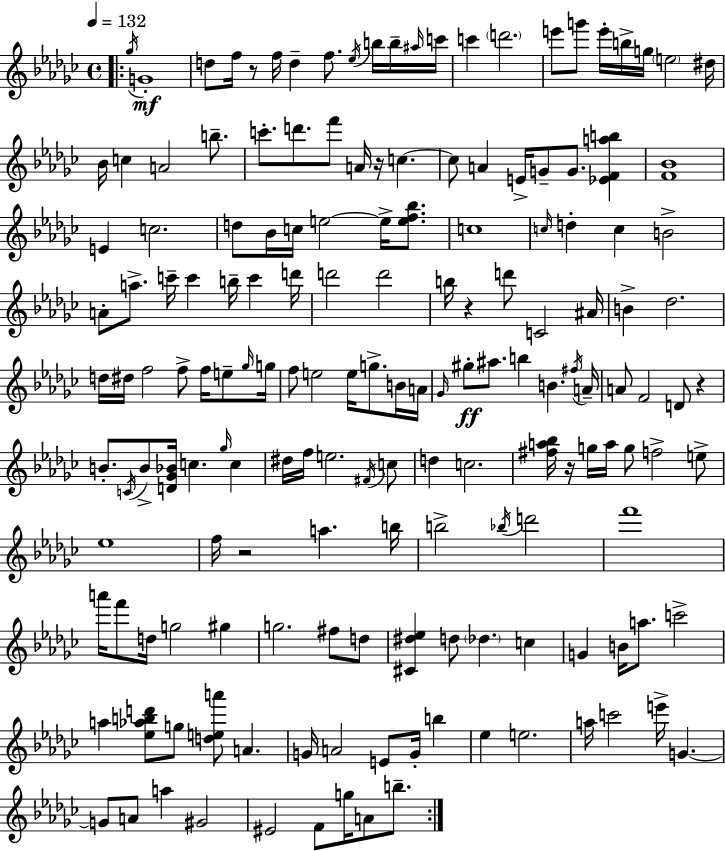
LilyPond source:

{
  \clef treble
  \time 4/4
  \defaultTimeSignature
  \key ees \minor
  \tempo 4 = 132
  \repeat volta 2 { \bar ".|:" \acciaccatura { ges''16 }\mf g'1-. | d''8 f''16 r8 f''16 d''4-- f''8. \acciaccatura { ees''16 } b''16 b''16-- \grace { ais''16 } c'''16 | c'''4 \parenthesize d'''2. | e'''8 g'''8 e'''16-. b''16-> g''16 \parenthesize e''2 dis''16 | \break bes'16 c''4 a'2 b''8.-- | c'''8.-. d'''8. f'''8 a'16 r16 c''4.~ | c''8 a'4 e'16-> g'8-- g'8. <ees' f' a'' b''>4 | <f' bes'>1 | \break e'4 c''2. | d''8 bes'16 c''16 e''2~ e''16-> <e'' f'' bes''>8. | c''1 | \grace { c''16 } d''4-. c''4 b'2-> | \break a'8-. a''8.-> c'''16-- c'''4 b''16-- c'''4 d'''16 | d'''2 d'''2 | b''16 r4 d'''8 c'2 ais'16 | b'4-> des''2. | \break d''16 dis''16 f''2 f''8-> f''16 e''8-- \grace { ges''16 } g''16 | f''8 e''2 e''16 g''8.-> b'16 a'16 | \grace { ges'16 }\ff gis''8-. ais''8. b''4 b'4. \acciaccatura { fis''16 } a'16-- | a'8 f'2 d'8 r4 | \break b'8.-. \acciaccatura { c'16 } b'8-> <d' ges' bes'>16 c''4. \grace { ges''16 } c''4 | dis''16 f''16 e''2. \acciaccatura { fis'16 } c''8 | d''4 c''2. | <fis'' a'' bes''>16 r16 g''16 a''16 g''8 f''2-> e''8-> | \break ees''1 | f''16 r2 a''4. b''16 | b''2-> \acciaccatura { bes''16 } d'''2 | f'''1 | \break a'''16 f'''8 d''16 g''2 gis''4 | g''2. fis''8 d''8 | <cis' dis'' ees''>4 d''8 \parenthesize des''4. c''4 | g'4 b'16 a''8. c'''2-> | \break a''4 <ees'' aes'' b'' d'''>8 g''8 <d'' e'' a'''>8 a'4. | g'16 a'2 e'8 g'16-. b''4 | ees''4 e''2. | a''16 c'''2 e'''16-> g'4.~ | \break g'8 a'8 a''4 gis'2 | eis'2 f'8 g''16 a'8 b''8.-- | }
}